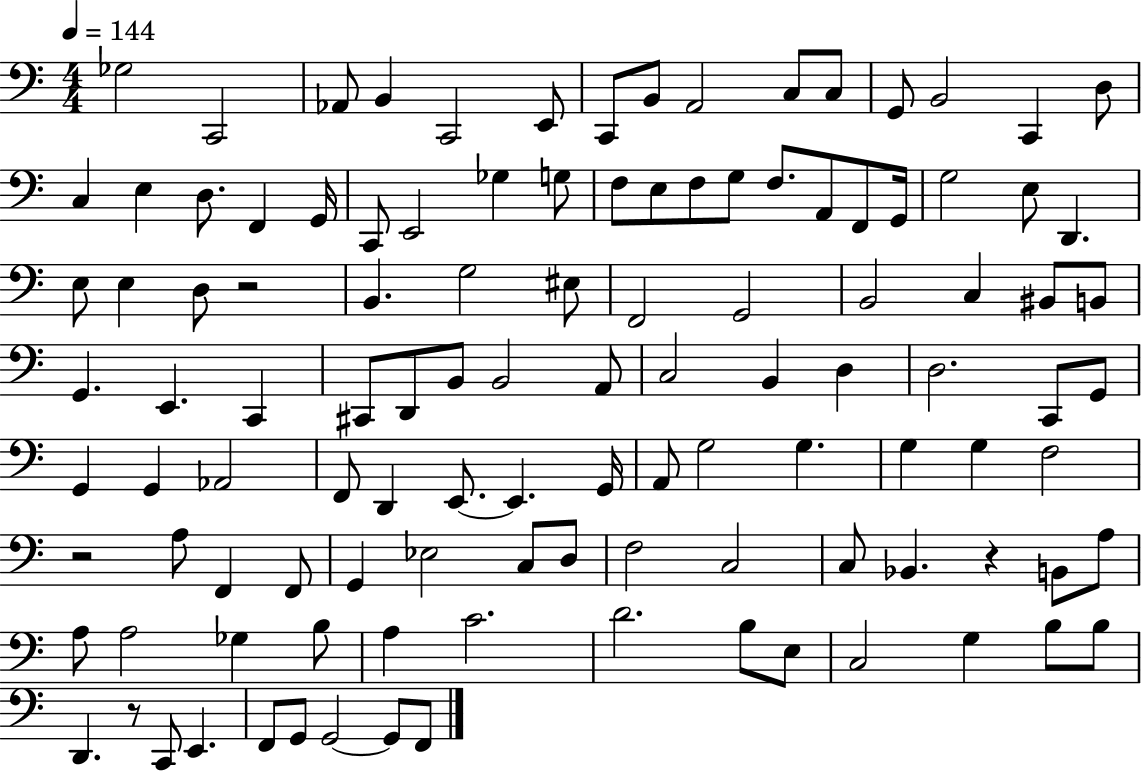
X:1
T:
M:4/4
L:1/8
Q:1/4=144
K:C clef=bass
_G,4 C,,4 | _A,, B,,2 C,,4 E,, | C,, B,, A,,4 C, C, | G,, B,,4 C,,2 D, |
C,2 E,2 D,3/2 F,,2 G,,/2 | C,, E,,4 _G,2 =G, | F, E, F, G, F,3/2 A,, F,, G,,/2 | G,4 E, D,,3 |
E, E,2 D, z4 | B,,3 G,4 ^E, | F,,4 G,,4 | B,,4 C,2 ^B,, =B,, |
G,,3 E,,3 C,,2 | ^C,, D,, B,, B,,4 A,, | C,4 B,,2 D,2 | D,6 C,, G,, |
G,,2 G,,2 _A,,4 | F,, D,,2 E,,3/2- E,,3 G,,/2 | A,, G,4 G,3 | G,2 G,2 F,4 |
z4 A, F,,2 F,, | G,,2 _E,4 C, D, | F,4 C,4 | C, _B,,3 z2 =B,, A, |
A, A,4 _G,2 B, | A,2 C6 | D6 B, E, | C,4 G,2 B, B, |
D,,3 z C,, E,,3 | F,, G,, G,,4- G,, F,, |]